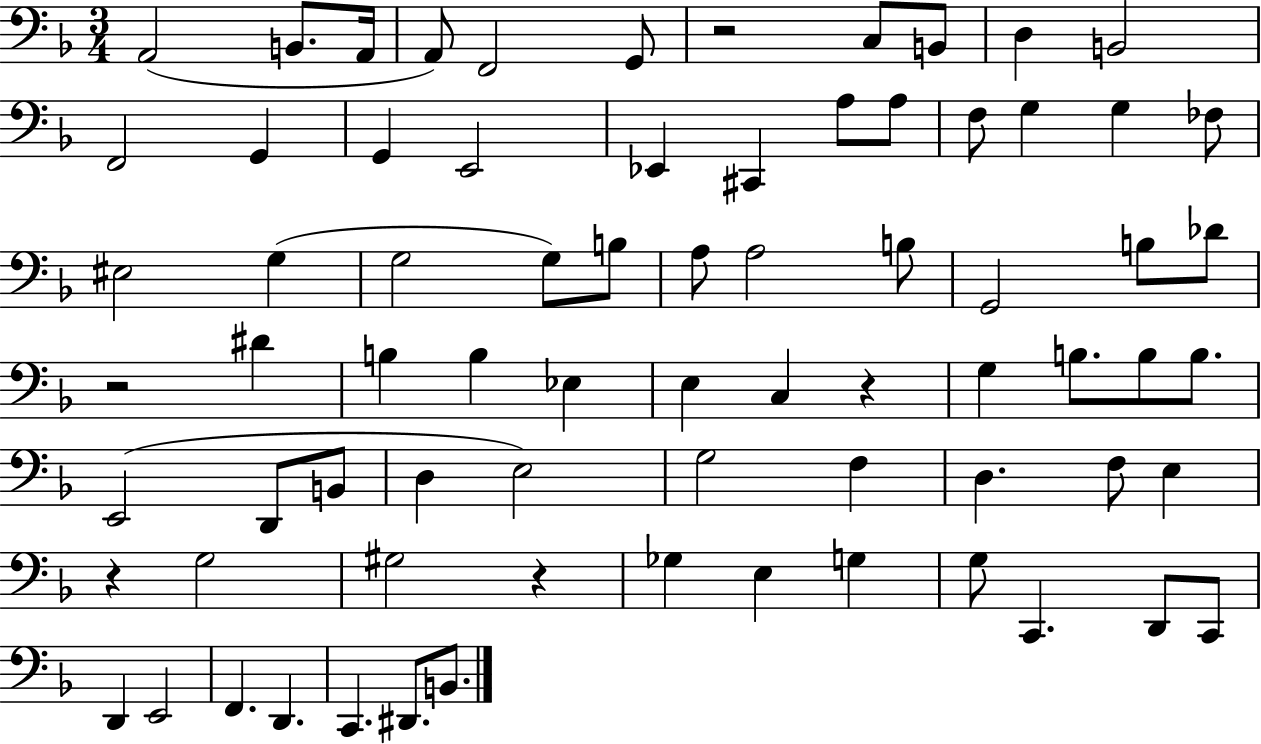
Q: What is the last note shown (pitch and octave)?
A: B2